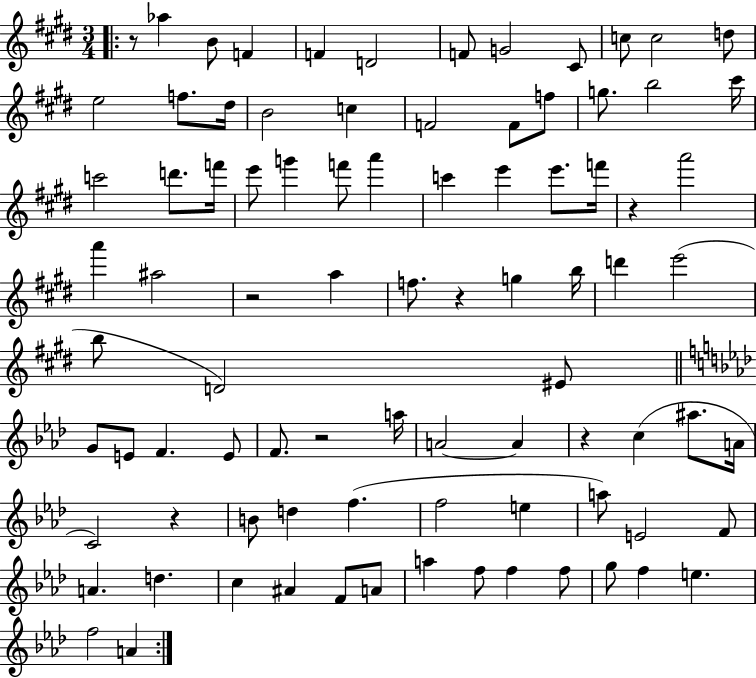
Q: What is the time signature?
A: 3/4